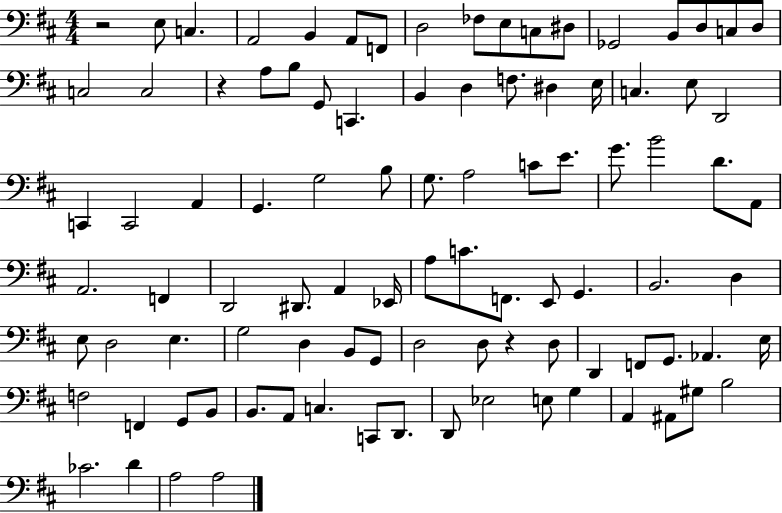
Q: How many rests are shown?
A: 3